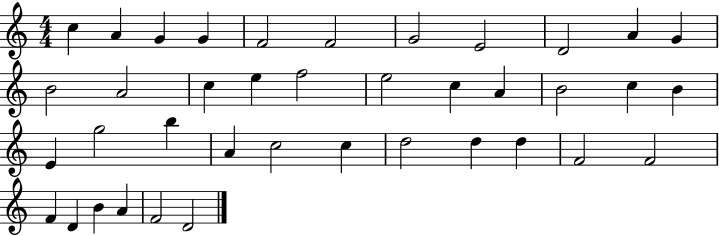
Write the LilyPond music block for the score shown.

{
  \clef treble
  \numericTimeSignature
  \time 4/4
  \key c \major
  c''4 a'4 g'4 g'4 | f'2 f'2 | g'2 e'2 | d'2 a'4 g'4 | \break b'2 a'2 | c''4 e''4 f''2 | e''2 c''4 a'4 | b'2 c''4 b'4 | \break e'4 g''2 b''4 | a'4 c''2 c''4 | d''2 d''4 d''4 | f'2 f'2 | \break f'4 d'4 b'4 a'4 | f'2 d'2 | \bar "|."
}